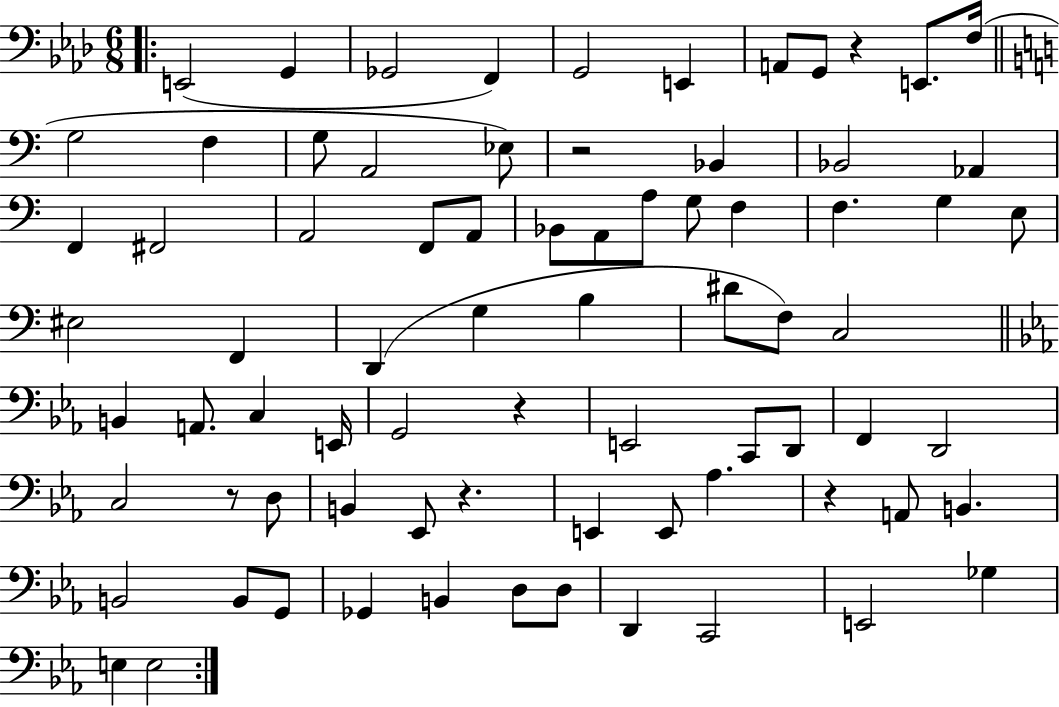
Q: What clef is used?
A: bass